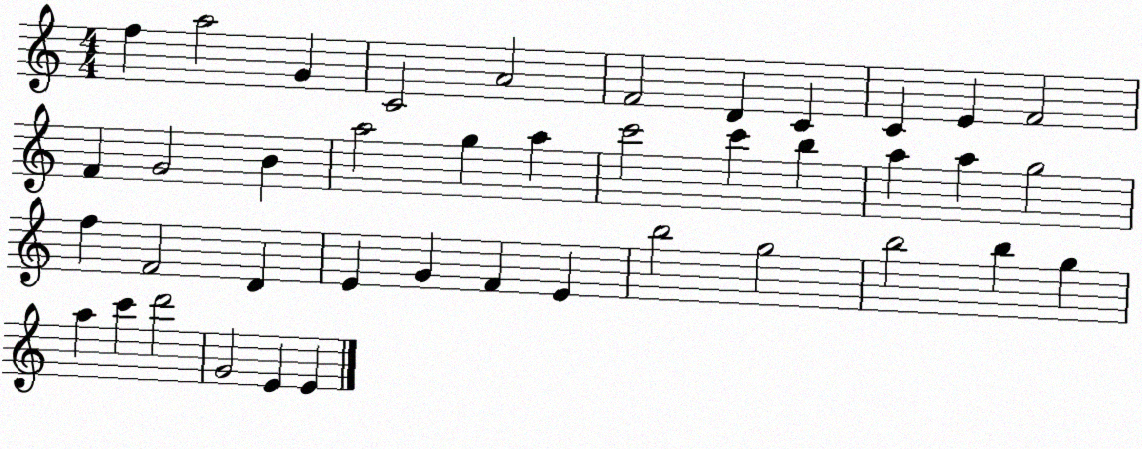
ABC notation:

X:1
T:
M:4/4
L:1/8
K:C
f2 a4 G2 | C4 A4 | F4 D2 C2 | C2 E2 F4 |
F2 G4 B2 | a4 g2 a2 | c'4 c'2 b2 | a2 a2 g4 |
f2 F4 D2 | E2 G2 F2 E2 | b4 g4 | b4 b2 g2 |
a2 c'2 d'4 | G4 E2 E2 |]